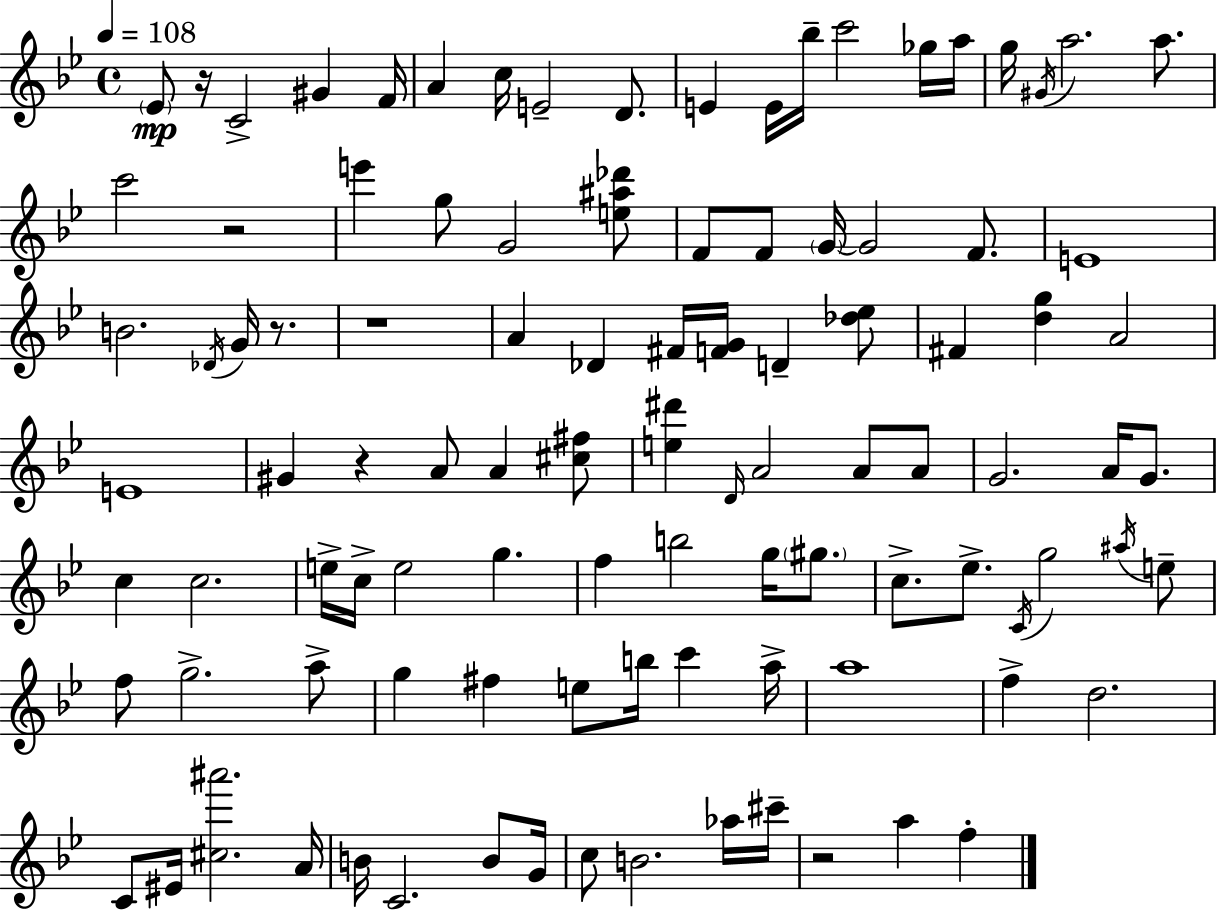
X:1
T:
M:C
L:1/8
Q:1/4=108
K:Bb
!mp!E z/2 !accent!C4 ^G2 F/2 | A2 c/2 !tenuto!=E4 D3/2 | =E2 =E/2 !tenuto!b/2 c'4 _g/2 a/2 | g/2 {/^G/2} a6 a3/2 |
c'4 z4 | =e'2 g G4 [=e^a_d'] | F F G/2- G4 F3/2 | =E8 |
=B6 {/_D/2} G/2 z3/2 | z8 | A2 _D2 ^F/2 [=FG]/2 !tenuto!=D2 [_de] | ^F2 [dg]2 A4 |
=E8 | ^G2 z2 A A2 [^c^f] | [=e^d']2 {=D/2} A4 A A | G6 A/2 G3/2 |
c2 c6 | !accent!=e/2 !accent!c/2 =e4 g3 | f2 =b4 g/2 ^g3/2 | !accent!c3/2 !accent!e3/2 {/C/2} g4 {/^a/2} !tenuto!=e |
f !accent!g6 !accent!a | g2 ^f2 =e =b/2 c'2 !accent!a/2 | a8 | !accent!f2 d6 |
C ^E/2 [^c^a']6 =A/2 | =B/2 C6 =B G/2 | c =B6 _a/2 !tenuto!^c'/2 | z4 a2 .f2 |]